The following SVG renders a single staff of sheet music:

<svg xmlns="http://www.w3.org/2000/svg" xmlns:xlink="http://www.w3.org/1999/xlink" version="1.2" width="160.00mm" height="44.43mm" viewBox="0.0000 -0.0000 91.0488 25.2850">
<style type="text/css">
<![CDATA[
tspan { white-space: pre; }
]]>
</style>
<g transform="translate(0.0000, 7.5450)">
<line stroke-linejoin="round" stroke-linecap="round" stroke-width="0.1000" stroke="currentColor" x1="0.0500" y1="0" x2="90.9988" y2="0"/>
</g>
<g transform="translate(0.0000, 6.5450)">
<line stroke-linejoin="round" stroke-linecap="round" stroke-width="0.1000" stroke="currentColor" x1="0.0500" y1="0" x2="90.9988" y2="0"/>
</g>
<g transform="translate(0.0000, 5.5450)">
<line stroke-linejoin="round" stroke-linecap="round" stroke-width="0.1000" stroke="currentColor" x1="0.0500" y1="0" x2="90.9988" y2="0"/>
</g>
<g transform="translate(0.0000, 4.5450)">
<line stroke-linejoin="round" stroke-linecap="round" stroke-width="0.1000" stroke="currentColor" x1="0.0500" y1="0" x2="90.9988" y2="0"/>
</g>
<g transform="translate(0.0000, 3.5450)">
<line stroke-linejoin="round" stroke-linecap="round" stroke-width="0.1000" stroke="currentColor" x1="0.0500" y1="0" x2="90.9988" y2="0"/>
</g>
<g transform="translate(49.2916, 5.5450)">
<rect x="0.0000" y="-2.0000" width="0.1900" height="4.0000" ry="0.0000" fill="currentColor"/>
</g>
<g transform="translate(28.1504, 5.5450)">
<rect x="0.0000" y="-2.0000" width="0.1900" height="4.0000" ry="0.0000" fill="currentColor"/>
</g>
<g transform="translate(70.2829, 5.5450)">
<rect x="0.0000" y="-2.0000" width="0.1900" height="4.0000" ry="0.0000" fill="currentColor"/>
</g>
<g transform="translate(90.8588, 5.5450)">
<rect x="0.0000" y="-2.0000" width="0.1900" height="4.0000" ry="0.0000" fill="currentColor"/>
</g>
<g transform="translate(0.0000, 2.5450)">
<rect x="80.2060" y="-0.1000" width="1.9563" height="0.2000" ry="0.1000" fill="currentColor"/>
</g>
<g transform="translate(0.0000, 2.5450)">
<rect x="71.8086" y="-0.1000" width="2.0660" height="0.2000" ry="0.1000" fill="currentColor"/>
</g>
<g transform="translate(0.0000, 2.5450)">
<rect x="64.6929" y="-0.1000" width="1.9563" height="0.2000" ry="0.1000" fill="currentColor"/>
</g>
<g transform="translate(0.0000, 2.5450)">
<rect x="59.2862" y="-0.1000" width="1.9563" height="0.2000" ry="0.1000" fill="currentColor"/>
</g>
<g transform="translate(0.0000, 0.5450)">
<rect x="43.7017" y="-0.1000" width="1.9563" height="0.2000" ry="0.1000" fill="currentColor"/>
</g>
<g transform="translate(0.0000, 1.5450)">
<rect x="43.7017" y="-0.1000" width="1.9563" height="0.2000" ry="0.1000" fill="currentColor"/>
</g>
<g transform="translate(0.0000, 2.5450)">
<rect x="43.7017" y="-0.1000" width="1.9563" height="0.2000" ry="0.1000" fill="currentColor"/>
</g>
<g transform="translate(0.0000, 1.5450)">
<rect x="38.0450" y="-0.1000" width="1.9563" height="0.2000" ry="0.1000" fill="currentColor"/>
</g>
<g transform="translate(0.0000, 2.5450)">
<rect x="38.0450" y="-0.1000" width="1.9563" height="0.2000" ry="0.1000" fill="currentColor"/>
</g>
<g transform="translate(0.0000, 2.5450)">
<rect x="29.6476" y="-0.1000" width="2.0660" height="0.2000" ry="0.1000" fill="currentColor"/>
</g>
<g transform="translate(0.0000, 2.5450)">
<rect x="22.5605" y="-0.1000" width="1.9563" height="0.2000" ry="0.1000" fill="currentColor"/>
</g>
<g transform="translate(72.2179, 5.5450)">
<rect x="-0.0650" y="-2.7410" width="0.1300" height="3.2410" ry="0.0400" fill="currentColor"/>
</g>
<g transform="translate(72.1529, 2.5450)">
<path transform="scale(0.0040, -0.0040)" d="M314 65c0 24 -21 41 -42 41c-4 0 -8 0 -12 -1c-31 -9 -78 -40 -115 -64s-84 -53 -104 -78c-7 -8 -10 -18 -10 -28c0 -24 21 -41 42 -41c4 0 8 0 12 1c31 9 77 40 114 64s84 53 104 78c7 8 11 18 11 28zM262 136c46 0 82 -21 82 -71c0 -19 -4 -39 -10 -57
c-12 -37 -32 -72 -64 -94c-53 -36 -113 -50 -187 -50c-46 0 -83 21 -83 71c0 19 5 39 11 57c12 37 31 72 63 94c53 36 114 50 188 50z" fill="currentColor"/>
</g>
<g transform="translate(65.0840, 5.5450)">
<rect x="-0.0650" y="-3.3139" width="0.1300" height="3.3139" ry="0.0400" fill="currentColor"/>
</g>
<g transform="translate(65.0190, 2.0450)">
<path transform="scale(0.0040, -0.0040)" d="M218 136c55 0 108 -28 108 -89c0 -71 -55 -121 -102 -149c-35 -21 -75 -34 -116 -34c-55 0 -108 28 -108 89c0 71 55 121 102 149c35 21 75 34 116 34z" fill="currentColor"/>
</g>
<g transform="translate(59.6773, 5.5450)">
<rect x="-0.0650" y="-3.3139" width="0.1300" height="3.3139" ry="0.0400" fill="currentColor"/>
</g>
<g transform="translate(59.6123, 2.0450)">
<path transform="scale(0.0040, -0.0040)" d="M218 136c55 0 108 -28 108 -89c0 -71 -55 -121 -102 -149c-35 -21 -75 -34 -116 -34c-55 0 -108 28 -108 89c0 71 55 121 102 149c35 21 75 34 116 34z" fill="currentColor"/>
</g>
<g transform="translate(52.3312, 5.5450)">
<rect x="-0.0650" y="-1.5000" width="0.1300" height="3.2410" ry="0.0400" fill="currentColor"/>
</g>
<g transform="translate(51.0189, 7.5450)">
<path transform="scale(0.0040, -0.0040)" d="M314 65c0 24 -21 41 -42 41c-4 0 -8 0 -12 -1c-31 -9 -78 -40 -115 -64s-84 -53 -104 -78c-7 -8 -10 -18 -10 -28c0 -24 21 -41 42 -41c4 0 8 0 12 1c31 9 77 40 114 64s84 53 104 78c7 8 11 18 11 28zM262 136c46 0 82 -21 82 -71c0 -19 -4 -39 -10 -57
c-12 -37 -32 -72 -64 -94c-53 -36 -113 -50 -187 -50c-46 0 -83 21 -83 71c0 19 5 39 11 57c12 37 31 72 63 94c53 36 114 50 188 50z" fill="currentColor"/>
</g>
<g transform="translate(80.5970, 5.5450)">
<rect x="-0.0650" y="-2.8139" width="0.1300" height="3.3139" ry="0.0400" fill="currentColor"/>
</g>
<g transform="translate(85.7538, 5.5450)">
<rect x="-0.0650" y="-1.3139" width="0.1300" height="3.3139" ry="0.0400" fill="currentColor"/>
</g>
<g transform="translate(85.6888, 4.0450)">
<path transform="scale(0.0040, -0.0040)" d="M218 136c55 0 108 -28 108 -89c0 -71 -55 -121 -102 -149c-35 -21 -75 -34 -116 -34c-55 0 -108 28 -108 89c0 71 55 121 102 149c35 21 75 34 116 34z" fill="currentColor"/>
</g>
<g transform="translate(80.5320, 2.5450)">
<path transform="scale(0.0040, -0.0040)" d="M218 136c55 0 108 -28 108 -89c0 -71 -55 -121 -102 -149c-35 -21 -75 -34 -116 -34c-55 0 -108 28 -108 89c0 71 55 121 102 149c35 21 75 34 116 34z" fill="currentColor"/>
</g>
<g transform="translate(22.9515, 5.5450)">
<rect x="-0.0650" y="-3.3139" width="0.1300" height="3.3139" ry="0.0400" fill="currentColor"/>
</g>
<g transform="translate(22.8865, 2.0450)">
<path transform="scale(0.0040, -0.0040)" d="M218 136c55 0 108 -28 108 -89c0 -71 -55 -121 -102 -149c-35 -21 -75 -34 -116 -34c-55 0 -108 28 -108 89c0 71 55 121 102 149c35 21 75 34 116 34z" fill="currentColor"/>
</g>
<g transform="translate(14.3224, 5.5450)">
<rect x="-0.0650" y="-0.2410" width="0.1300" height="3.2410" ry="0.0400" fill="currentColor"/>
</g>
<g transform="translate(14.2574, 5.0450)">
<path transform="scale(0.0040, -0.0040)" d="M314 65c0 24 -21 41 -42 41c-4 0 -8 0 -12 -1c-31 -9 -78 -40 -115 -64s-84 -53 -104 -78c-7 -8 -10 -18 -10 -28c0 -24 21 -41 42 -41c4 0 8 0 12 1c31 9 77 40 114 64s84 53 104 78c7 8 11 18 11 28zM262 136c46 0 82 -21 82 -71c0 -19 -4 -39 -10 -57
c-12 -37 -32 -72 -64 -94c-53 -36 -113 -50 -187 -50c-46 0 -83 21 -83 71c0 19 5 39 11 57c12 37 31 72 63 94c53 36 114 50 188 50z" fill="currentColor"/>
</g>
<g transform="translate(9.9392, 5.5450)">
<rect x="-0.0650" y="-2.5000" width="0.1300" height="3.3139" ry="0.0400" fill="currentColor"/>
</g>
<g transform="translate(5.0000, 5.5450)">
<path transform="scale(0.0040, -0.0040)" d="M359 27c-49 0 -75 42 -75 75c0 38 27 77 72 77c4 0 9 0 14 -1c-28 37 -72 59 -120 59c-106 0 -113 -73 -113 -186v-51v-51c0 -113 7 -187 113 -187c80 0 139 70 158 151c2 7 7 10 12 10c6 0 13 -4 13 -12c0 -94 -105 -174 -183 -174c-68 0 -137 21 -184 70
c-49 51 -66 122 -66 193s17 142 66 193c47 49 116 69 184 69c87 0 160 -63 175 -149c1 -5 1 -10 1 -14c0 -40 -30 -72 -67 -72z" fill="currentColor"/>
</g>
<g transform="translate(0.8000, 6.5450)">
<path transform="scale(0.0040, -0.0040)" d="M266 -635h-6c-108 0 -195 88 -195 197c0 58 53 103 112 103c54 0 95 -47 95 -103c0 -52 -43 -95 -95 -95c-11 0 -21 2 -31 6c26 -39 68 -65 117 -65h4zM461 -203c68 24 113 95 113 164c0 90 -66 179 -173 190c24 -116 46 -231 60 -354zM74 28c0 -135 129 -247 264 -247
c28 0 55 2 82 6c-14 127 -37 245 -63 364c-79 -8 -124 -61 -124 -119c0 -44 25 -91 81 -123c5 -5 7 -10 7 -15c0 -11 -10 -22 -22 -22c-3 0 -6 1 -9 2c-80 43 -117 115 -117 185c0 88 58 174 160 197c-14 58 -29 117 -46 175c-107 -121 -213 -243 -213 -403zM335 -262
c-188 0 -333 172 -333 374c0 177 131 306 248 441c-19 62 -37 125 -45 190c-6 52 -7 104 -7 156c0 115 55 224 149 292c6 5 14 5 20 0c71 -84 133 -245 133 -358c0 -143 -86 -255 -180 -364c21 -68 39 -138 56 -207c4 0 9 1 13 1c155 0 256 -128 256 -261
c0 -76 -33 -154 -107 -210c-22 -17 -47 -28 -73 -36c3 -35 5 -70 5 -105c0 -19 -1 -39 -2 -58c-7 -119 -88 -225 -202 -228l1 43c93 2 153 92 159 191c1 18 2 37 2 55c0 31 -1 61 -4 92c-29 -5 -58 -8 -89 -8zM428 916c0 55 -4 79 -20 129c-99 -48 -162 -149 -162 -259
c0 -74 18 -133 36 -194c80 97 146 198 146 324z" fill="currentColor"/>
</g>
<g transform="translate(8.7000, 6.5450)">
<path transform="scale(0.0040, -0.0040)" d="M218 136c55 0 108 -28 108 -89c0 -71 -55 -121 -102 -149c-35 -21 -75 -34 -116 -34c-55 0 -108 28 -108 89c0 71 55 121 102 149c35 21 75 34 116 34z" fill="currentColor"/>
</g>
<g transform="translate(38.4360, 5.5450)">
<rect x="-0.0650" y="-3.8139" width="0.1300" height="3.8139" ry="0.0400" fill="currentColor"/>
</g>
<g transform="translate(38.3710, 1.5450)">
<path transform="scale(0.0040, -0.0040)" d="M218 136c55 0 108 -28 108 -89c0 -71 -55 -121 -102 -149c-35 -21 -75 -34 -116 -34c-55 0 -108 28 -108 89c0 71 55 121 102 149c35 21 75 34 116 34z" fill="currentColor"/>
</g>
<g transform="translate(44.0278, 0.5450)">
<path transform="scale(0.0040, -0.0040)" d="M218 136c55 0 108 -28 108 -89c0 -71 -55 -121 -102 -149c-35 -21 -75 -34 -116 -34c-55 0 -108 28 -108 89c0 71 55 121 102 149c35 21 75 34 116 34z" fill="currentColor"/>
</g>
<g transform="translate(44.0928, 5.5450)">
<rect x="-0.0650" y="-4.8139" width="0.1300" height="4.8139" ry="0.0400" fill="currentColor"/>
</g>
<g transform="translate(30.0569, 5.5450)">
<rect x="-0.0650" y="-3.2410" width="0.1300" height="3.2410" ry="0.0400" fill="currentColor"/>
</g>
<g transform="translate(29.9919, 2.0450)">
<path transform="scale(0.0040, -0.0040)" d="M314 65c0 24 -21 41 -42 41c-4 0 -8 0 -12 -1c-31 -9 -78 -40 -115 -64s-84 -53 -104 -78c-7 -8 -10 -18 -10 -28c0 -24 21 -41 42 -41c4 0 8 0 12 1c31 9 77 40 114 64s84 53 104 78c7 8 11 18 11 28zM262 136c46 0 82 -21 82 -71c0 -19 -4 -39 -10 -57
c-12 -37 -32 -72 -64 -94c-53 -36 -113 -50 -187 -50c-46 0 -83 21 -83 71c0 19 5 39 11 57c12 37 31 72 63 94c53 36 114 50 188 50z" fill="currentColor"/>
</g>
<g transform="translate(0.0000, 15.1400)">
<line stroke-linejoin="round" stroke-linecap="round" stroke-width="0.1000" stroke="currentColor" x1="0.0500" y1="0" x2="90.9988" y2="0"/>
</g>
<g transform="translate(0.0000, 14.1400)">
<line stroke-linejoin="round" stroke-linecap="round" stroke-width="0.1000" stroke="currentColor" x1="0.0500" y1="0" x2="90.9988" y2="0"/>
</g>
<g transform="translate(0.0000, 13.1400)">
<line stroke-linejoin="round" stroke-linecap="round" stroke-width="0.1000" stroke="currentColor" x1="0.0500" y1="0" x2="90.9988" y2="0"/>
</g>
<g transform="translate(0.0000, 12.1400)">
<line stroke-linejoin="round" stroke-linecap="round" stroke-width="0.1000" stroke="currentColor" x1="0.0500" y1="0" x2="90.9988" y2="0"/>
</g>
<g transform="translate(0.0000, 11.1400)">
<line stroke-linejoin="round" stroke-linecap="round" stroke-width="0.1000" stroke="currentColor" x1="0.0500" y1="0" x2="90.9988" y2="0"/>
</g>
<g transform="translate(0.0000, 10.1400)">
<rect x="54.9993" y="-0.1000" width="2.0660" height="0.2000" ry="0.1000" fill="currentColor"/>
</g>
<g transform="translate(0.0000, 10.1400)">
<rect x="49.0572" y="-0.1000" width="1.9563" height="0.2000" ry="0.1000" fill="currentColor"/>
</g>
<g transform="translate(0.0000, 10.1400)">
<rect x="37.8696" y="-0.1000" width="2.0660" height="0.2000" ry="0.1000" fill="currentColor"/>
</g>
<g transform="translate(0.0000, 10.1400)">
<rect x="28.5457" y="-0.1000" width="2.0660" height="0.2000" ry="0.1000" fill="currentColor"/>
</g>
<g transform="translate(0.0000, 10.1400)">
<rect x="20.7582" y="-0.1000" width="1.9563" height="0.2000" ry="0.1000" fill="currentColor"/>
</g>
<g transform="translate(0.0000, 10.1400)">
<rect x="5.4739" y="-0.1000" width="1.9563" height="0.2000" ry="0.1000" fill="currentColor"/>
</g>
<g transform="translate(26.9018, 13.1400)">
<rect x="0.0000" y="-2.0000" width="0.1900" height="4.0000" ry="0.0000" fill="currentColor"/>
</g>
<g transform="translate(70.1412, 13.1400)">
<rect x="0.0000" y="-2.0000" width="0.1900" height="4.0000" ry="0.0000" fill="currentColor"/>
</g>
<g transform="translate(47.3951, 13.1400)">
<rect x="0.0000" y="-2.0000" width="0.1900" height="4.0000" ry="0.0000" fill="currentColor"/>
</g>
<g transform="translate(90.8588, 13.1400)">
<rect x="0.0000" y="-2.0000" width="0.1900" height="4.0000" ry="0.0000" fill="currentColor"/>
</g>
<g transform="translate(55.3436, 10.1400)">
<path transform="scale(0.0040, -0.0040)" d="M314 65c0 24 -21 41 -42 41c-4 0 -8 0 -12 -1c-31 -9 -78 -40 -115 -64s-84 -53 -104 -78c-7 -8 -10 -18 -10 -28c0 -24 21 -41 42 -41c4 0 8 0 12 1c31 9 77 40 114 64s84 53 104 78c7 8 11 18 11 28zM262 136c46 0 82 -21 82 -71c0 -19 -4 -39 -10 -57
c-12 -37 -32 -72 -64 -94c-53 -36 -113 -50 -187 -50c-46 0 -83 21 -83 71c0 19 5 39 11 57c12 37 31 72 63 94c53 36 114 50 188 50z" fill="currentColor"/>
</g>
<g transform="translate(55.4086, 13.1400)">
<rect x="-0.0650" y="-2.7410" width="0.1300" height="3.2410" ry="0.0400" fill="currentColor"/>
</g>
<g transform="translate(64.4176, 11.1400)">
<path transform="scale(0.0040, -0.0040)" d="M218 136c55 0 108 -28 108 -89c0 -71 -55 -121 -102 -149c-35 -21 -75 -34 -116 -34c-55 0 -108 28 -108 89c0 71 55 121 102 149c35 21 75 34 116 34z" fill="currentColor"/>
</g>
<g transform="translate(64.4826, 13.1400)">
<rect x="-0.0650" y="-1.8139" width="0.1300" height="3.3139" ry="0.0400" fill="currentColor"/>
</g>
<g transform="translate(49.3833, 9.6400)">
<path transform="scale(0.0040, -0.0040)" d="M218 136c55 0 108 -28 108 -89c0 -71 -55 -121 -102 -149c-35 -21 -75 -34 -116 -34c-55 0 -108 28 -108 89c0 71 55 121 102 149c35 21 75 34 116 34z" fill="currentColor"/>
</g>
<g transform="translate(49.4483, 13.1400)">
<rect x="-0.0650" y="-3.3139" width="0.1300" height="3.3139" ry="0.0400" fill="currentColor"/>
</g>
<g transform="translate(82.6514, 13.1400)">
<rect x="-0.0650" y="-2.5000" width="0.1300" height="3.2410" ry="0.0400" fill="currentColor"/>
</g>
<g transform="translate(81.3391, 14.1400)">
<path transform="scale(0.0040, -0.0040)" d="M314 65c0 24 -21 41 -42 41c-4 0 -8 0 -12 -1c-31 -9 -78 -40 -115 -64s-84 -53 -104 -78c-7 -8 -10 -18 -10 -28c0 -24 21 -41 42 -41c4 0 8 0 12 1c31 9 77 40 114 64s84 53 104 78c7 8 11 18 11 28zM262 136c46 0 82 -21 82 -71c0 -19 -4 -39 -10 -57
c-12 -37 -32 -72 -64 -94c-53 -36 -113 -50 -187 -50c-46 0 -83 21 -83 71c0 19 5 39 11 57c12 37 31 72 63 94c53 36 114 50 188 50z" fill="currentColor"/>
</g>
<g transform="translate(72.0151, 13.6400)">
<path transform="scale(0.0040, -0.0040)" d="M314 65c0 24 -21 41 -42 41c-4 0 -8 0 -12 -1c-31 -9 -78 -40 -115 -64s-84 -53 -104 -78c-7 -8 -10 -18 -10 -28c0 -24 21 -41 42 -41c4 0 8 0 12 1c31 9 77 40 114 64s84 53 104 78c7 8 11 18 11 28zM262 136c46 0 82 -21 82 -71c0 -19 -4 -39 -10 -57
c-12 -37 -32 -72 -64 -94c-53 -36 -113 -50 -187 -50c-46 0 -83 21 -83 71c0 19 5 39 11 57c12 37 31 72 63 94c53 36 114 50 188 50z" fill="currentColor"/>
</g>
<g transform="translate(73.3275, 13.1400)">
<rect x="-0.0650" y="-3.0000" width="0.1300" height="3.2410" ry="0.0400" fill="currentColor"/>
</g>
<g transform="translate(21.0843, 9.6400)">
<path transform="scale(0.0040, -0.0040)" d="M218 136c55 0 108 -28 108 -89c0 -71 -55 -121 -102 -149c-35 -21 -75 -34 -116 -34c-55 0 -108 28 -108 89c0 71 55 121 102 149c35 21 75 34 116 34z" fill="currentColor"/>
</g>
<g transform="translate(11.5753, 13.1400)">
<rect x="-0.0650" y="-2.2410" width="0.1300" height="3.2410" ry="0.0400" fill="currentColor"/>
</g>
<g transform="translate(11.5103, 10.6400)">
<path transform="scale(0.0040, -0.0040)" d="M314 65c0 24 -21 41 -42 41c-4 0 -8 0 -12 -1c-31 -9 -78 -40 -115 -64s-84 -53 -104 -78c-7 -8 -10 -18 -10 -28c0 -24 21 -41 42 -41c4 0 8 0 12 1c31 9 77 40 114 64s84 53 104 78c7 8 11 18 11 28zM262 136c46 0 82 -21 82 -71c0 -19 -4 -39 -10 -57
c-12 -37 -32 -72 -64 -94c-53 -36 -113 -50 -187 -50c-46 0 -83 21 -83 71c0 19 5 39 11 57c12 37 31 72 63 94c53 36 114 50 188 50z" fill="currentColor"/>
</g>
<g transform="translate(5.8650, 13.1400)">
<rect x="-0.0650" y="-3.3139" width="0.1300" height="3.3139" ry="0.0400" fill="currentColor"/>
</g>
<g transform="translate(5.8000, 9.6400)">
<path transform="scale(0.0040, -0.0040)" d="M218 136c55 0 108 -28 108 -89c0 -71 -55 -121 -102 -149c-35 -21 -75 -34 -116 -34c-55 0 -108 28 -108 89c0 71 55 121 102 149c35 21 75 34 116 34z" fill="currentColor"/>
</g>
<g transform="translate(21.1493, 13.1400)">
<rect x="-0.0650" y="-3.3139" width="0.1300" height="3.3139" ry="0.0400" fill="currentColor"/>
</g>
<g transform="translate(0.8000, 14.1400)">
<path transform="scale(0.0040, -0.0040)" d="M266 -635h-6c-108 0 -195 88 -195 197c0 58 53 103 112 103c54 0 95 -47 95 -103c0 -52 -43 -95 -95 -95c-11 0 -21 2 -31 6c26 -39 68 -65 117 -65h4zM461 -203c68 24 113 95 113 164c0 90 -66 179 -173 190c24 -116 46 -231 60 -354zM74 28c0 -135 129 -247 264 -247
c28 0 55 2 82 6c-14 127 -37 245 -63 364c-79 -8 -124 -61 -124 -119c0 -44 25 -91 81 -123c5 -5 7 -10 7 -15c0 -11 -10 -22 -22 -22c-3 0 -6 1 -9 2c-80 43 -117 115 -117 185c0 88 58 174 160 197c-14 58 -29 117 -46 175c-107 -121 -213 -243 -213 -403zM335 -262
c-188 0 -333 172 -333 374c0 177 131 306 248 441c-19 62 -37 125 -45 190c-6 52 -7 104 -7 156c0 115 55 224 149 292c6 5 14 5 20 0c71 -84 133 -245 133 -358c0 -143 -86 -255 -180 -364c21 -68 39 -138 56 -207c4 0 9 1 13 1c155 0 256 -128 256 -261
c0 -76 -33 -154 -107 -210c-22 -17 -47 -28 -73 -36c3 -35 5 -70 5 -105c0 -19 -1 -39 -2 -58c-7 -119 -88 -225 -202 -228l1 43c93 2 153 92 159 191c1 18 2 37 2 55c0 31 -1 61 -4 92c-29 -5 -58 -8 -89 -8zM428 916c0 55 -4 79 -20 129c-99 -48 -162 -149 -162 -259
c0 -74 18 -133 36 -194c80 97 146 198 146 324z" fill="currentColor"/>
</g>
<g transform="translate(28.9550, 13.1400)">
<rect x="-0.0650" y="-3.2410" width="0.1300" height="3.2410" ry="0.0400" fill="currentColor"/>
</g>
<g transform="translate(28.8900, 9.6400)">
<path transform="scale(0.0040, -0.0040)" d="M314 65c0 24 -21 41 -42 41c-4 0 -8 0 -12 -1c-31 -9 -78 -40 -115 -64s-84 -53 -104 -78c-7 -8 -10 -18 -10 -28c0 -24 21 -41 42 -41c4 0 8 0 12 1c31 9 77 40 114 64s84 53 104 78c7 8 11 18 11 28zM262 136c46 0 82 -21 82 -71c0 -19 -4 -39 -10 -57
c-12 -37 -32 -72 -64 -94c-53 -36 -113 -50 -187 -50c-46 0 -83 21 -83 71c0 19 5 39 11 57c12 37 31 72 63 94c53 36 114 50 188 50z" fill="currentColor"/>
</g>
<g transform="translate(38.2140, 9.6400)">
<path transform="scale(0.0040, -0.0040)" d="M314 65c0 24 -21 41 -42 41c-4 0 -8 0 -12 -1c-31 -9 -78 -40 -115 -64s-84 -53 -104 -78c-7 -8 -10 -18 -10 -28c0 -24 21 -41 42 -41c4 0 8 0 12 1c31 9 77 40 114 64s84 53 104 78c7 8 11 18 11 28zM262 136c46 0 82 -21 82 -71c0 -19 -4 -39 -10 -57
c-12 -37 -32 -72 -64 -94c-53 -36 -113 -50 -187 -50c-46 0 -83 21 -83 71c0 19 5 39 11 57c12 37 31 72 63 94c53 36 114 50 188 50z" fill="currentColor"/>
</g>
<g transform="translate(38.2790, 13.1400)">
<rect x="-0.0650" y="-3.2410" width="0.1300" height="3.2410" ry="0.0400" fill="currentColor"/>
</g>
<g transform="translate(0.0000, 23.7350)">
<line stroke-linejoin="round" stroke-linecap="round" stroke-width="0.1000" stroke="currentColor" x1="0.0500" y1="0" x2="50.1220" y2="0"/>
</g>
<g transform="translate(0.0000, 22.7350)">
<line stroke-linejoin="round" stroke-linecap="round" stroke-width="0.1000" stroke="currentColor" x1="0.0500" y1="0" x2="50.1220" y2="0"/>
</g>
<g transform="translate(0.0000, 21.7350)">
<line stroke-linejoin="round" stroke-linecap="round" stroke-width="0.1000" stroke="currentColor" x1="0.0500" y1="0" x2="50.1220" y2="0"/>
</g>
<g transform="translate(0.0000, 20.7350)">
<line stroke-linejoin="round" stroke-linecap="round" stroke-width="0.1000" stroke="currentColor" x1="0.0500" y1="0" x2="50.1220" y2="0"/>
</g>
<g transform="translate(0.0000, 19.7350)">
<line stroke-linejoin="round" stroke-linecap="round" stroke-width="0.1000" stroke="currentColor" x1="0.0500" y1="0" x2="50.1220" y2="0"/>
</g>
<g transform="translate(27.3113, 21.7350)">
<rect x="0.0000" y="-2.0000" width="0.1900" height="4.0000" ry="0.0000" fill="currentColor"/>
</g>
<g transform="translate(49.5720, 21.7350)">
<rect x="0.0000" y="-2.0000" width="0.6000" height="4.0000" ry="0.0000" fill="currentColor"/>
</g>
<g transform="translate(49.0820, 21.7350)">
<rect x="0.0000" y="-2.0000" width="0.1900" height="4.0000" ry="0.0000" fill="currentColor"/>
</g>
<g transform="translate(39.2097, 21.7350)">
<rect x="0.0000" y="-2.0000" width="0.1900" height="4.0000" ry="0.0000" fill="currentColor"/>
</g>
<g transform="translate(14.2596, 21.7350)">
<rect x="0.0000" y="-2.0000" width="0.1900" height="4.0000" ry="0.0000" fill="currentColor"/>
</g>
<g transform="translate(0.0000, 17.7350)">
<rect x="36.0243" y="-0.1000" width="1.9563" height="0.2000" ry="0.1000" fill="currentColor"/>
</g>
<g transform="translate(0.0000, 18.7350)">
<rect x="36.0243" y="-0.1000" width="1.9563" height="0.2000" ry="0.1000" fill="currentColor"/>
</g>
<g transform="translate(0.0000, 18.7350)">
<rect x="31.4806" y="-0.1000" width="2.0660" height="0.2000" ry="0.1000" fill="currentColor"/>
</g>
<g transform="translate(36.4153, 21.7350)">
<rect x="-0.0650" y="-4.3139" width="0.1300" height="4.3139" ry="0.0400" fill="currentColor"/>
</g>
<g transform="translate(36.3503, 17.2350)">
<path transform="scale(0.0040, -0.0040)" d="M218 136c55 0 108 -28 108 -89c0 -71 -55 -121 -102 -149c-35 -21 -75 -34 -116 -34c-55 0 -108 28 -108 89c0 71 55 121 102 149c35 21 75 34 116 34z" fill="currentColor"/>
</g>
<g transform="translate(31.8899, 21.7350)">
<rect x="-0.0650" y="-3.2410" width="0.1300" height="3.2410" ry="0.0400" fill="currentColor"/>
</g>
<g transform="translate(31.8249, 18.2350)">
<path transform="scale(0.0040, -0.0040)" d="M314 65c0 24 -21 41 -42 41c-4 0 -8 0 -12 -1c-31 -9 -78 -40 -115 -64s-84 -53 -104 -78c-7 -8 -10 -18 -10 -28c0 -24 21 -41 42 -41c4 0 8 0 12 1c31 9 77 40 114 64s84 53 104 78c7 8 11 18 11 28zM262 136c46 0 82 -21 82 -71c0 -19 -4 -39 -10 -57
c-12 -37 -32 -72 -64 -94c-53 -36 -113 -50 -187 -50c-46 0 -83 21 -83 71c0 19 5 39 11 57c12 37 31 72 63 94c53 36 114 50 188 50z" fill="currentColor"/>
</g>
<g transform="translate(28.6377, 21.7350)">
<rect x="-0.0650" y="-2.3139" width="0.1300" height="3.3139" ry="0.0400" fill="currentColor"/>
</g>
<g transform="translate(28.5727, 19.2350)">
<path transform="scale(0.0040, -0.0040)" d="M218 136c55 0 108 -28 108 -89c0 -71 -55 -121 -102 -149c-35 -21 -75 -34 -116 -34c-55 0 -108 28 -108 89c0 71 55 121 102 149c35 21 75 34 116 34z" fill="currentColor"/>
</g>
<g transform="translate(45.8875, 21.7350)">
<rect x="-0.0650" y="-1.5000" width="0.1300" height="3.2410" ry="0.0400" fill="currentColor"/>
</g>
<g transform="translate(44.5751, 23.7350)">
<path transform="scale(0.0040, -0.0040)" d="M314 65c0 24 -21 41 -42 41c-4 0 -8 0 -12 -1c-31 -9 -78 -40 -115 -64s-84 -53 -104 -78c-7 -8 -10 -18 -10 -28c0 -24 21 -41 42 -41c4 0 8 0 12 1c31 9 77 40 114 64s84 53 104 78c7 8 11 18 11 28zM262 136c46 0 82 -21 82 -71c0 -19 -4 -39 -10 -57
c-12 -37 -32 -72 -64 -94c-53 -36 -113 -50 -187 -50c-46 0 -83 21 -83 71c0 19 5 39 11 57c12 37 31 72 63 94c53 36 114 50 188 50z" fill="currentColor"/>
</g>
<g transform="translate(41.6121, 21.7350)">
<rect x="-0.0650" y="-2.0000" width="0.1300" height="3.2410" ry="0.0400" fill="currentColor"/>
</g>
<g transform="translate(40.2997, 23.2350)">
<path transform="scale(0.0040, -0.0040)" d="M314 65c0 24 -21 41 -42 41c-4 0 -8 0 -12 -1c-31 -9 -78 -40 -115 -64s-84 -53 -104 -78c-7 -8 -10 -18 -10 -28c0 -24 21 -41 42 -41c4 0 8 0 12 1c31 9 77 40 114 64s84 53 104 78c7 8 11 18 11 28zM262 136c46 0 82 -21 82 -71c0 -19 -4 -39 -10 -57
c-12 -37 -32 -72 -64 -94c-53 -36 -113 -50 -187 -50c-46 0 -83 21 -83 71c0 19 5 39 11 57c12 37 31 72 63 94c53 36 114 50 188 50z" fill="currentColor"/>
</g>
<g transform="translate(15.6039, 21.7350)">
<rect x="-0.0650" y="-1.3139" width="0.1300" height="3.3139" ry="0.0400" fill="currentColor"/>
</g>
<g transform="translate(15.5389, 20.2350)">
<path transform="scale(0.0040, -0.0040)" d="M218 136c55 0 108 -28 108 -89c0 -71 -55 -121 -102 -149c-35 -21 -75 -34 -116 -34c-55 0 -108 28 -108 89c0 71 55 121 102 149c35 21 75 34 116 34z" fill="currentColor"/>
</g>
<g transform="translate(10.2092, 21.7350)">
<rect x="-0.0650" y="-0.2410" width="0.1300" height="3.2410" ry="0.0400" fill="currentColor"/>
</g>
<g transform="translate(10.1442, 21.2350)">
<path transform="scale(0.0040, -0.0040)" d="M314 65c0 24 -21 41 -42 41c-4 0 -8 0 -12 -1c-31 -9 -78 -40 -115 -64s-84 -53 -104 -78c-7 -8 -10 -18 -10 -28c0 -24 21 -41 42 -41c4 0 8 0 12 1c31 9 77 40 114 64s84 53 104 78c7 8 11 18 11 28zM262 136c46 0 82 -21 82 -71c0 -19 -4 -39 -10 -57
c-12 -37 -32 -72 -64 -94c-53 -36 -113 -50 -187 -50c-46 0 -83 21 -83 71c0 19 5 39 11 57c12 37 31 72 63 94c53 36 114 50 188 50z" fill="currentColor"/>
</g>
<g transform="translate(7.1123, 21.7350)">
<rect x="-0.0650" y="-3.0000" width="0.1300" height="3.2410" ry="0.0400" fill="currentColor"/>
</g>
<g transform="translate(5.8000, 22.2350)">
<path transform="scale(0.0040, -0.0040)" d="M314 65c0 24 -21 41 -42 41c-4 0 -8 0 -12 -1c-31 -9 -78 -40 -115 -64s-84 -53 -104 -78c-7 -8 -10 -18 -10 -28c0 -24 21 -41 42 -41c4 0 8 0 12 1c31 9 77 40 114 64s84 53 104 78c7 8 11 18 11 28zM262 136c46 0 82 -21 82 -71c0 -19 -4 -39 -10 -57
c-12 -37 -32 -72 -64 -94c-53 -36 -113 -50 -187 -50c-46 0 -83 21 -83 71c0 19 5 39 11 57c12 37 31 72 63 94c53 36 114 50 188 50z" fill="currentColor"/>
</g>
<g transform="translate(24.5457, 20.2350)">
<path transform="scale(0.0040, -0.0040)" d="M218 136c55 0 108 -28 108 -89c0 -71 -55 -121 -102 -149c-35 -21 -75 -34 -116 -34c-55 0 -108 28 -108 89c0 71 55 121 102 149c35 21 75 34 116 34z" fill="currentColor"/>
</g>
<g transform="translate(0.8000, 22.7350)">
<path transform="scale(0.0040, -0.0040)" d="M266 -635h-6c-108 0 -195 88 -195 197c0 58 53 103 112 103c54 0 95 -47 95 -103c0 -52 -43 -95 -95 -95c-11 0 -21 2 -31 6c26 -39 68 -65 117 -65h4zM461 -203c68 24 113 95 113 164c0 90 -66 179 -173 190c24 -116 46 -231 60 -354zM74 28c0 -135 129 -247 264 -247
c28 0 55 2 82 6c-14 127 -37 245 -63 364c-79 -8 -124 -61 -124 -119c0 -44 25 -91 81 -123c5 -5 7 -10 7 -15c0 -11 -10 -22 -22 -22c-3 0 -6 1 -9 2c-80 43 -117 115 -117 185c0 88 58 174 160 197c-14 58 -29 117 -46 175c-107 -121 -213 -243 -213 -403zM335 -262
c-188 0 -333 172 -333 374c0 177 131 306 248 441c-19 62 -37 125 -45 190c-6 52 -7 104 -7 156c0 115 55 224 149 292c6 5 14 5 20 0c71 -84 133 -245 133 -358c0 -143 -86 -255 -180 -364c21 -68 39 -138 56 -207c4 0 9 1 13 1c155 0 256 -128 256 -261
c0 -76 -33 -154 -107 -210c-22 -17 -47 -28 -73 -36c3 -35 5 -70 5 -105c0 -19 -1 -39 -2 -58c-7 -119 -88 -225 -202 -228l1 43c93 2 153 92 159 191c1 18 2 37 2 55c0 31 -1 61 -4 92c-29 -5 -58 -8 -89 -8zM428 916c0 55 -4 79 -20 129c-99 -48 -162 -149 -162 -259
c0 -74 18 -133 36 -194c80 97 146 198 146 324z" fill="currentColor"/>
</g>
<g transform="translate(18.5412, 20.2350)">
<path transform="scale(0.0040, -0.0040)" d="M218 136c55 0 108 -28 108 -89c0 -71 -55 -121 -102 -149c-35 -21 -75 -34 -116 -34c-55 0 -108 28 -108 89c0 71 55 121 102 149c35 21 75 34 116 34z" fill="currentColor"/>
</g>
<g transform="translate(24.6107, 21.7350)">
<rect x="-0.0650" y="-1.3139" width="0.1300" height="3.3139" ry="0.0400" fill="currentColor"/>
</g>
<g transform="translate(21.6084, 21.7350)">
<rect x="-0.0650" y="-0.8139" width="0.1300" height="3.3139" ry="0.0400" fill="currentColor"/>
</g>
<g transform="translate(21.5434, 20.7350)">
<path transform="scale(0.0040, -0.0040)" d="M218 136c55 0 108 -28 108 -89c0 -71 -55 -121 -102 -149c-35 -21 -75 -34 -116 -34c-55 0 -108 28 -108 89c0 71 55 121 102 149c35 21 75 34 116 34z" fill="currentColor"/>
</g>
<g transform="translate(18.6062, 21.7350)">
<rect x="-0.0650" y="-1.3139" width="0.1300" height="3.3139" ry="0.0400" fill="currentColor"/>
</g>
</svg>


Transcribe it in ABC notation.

X:1
T:
M:C
L:1/8
K:C
G2 c4 b2 | b4 c'2 e'2 | E4 b2 b2 | a4 a2 e2 |
b2 g4 b2 | b4 b4 | b2 a4 f2 | A4 G4 |
A4 c4 | e2 e2 d2 e2 | g2 b4 d'2 | F4 E4 |]